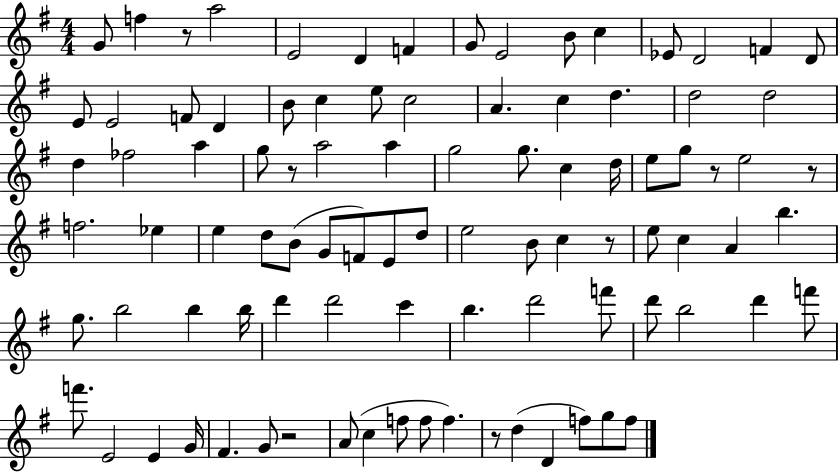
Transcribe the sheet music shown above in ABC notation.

X:1
T:
M:4/4
L:1/8
K:G
G =f2 z a4 | E4 D2 =F2 | G E4 B c2 | _E D4 =F2 D |
E E4 =F D2 | B c2 e c4 | A3 c2 d3 | d4 d4 |
d2 _f4 a2 | g z a4 a2 | g4 g3/2 c2 d/2 | e g z e4 z |
=f6 _e2 | e2 d (B G =F) E d | e4 B c2 z | e c2 A2 b3 |
g3/2 b4 b2 b/2 | d'2 d'4 c'2 | b3 d'4 =f' | d' b4 d'2 =f' |
=f'3/2 E4 E2 G/2 | F3 G z4 | (A c2 =f =f =f3) | z (d2 D2 =f) g =f |]